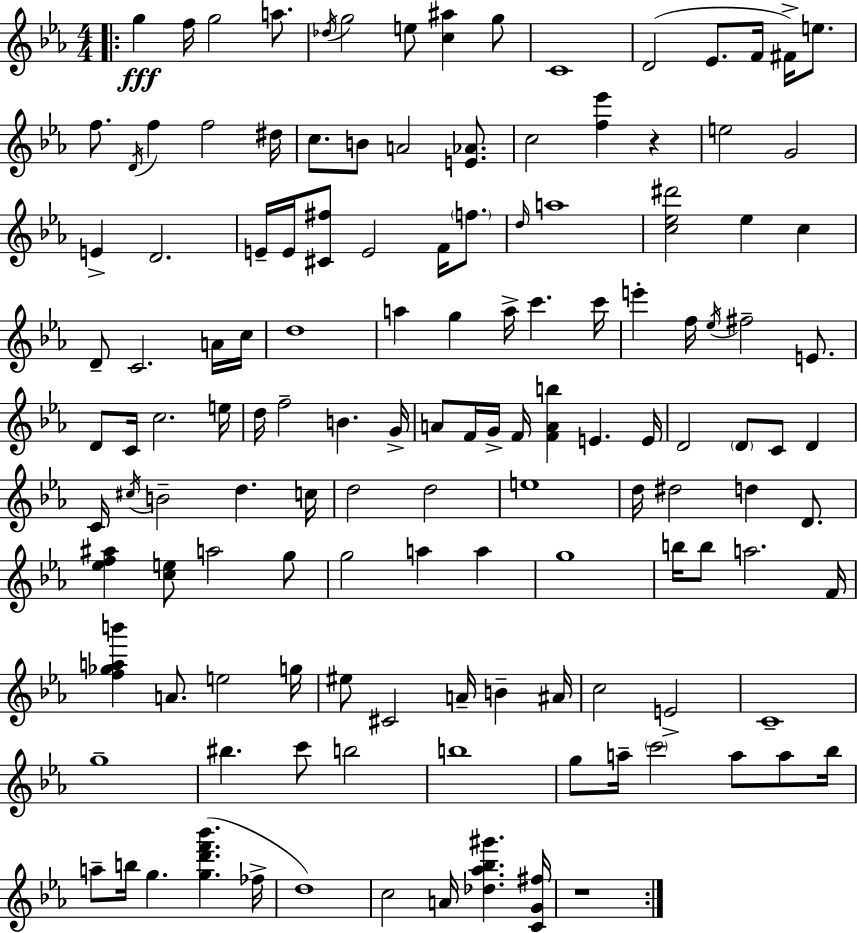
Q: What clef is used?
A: treble